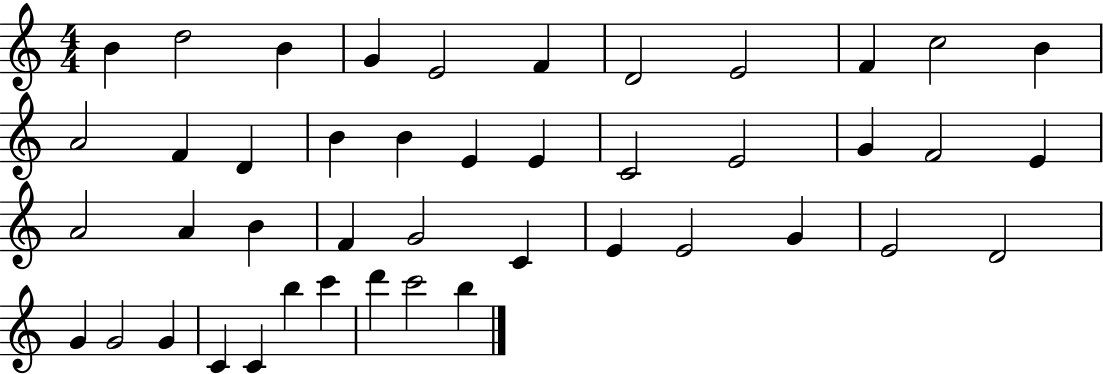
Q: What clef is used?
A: treble